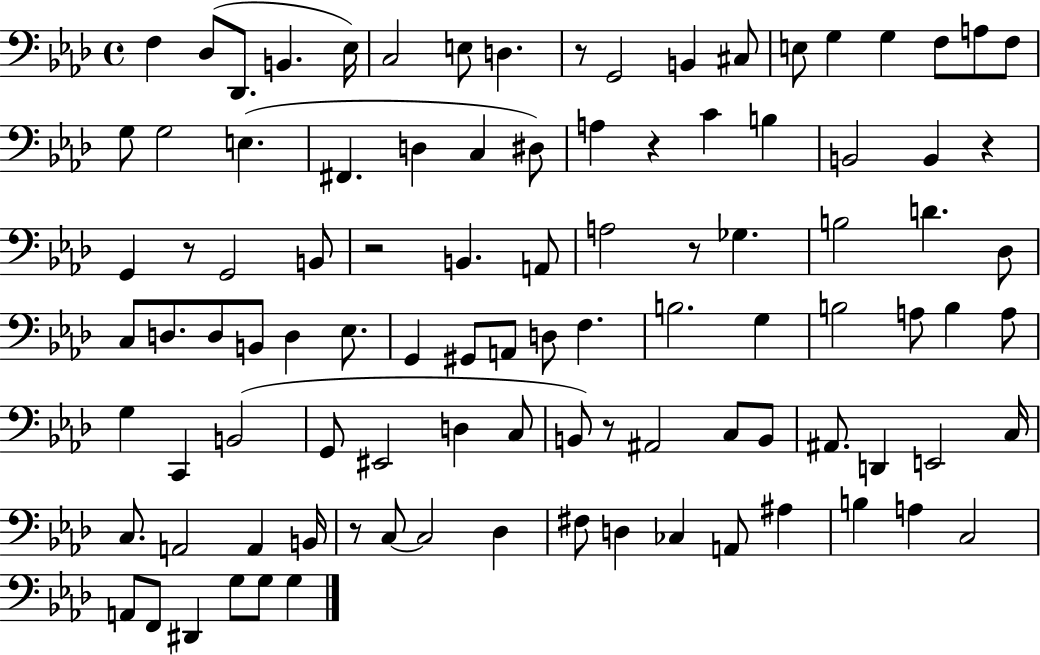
F3/q Db3/e Db2/e. B2/q. Eb3/s C3/h E3/e D3/q. R/e G2/h B2/q C#3/e E3/e G3/q G3/q F3/e A3/e F3/e G3/e G3/h E3/q. F#2/q. D3/q C3/q D#3/e A3/q R/q C4/q B3/q B2/h B2/q R/q G2/q R/e G2/h B2/e R/h B2/q. A2/e A3/h R/e Gb3/q. B3/h D4/q. Db3/e C3/e D3/e. D3/e B2/e D3/q Eb3/e. G2/q G#2/e A2/e D3/e F3/q. B3/h. G3/q B3/h A3/e B3/q A3/e G3/q C2/q B2/h G2/e E#2/h D3/q C3/e B2/e R/e A#2/h C3/e B2/e A#2/e. D2/q E2/h C3/s C3/e. A2/h A2/q B2/s R/e C3/e C3/h Db3/q F#3/e D3/q Cb3/q A2/e A#3/q B3/q A3/q C3/h A2/e F2/e D#2/q G3/e G3/e G3/q